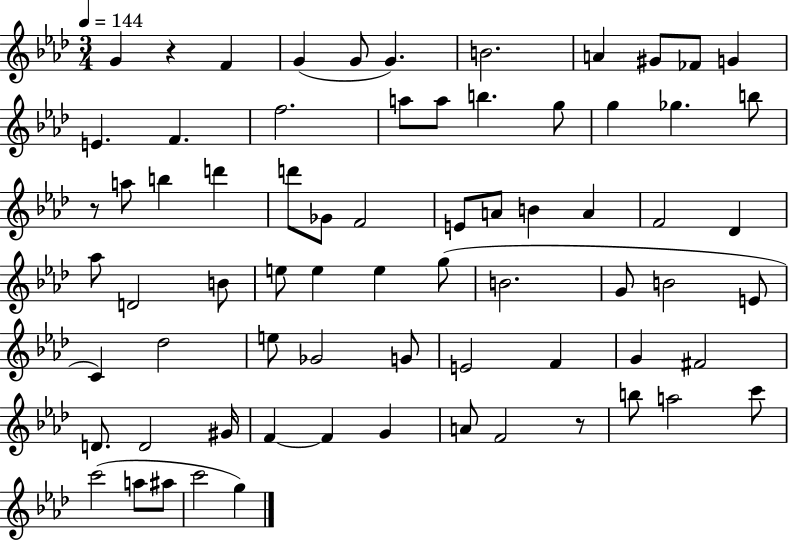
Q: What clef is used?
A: treble